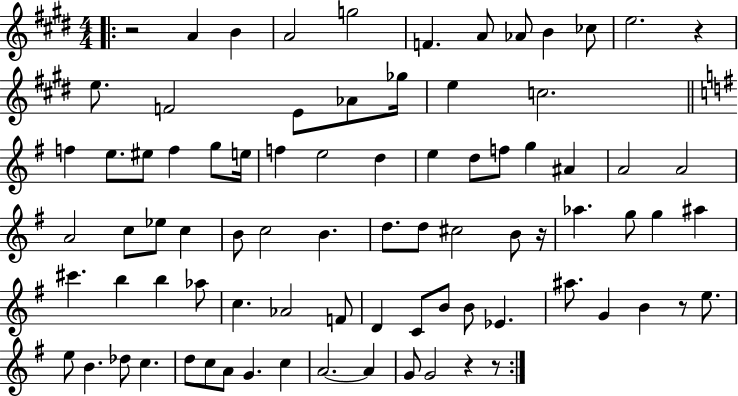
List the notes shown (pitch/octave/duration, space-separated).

R/h A4/q B4/q A4/h G5/h F4/q. A4/e Ab4/e B4/q Cb5/e E5/h. R/q E5/e. F4/h E4/e Ab4/e Gb5/s E5/q C5/h. F5/q E5/e. E#5/e F5/q G5/e E5/s F5/q E5/h D5/q E5/q D5/e F5/e G5/q A#4/q A4/h A4/h A4/h C5/e Eb5/e C5/q B4/e C5/h B4/q. D5/e. D5/e C#5/h B4/e R/s Ab5/q. G5/e G5/q A#5/q C#6/q. B5/q B5/q Ab5/e C5/q. Ab4/h F4/e D4/q C4/e B4/e B4/e Eb4/q. A#5/e. G4/q B4/q R/e E5/e. E5/e B4/q. Db5/e C5/q. D5/e C5/e A4/e G4/q. C5/q A4/h. A4/q G4/e G4/h R/q R/e